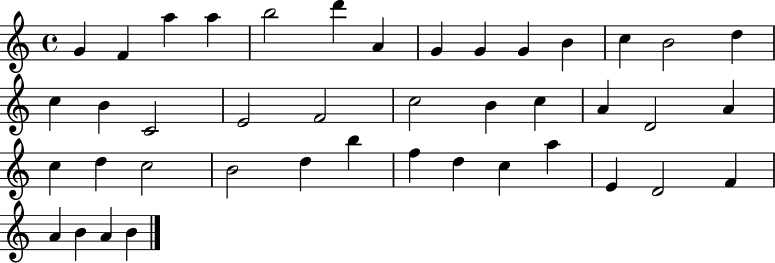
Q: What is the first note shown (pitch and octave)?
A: G4